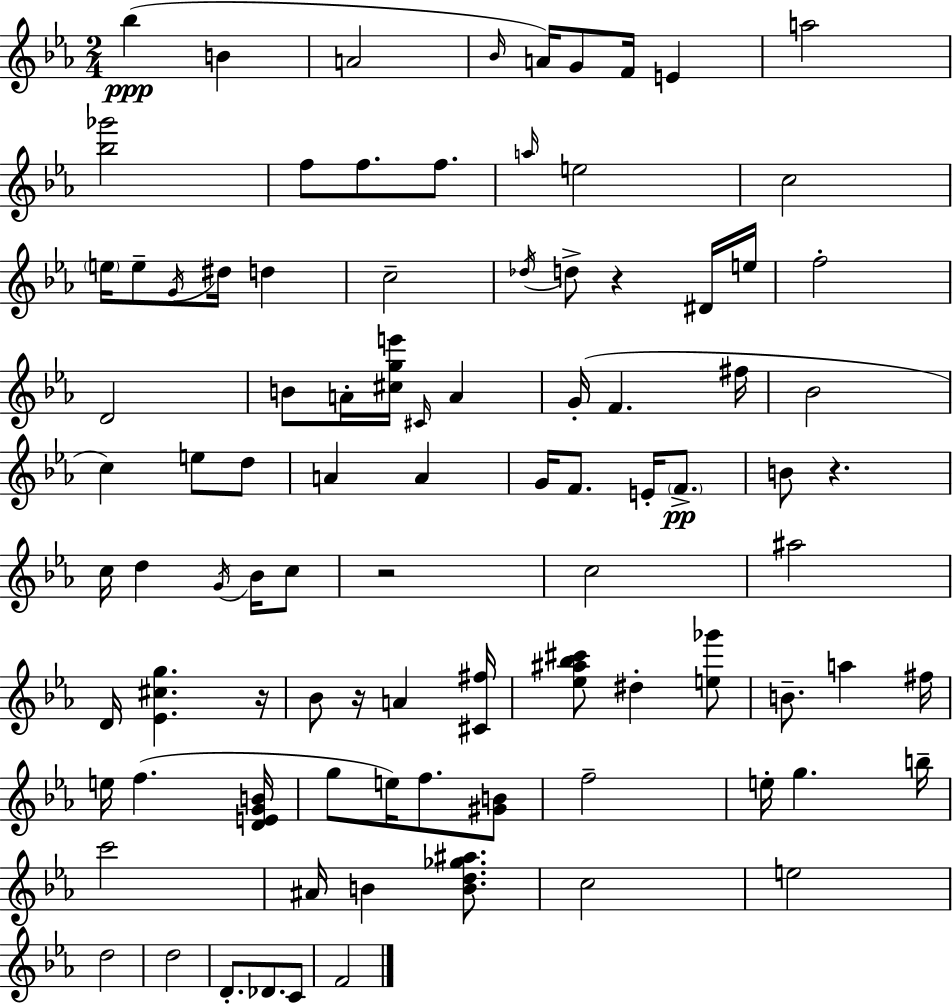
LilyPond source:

{
  \clef treble
  \numericTimeSignature
  \time 2/4
  \key c \minor
  bes''4(\ppp b'4 | a'2 | \grace { bes'16 }) a'16 g'8 f'16 e'4 | a''2 | \break <bes'' ges'''>2 | f''8 f''8. f''8. | \grace { a''16 } e''2 | c''2 | \break \parenthesize e''16 e''8-- \acciaccatura { g'16 } dis''16 d''4 | c''2-- | \acciaccatura { des''16 } d''8-> r4 dis'16 e''16 | f''2-. | \break d'2 | b'8 a'16-. <cis'' g'' e'''>16 \grace { cis'16 } a'4 | g'16-.( f'4. fis''16 | bes'2 | \break c''4) e''8 d''8 | a'4 a'4 | g'16 f'8. e'16-. \parenthesize f'8.->\pp | b'8 r4. | \break c''16 d''4 \acciaccatura { g'16 } bes'16 c''8 | r2 | c''2 | ais''2 | \break d'16 <ees' cis'' g''>4. r16 | bes'8 r16 a'4 <cis' fis''>16 | <ees'' ais'' bes'' cis'''>8 dis''4-. <e'' ges'''>8 | b'8.-- a''4 fis''16 | \break e''16 f''4.( <d' e' g' b'>16 | g''8 e''16) f''8. <gis' b'>8 | f''2-- | e''16-. g''4. b''16-- | \break c'''2 | ais'16 b'4 <b' d'' ges'' ais''>8. | c''2 | e''2 | \break d''2 | d''2 | d'8.-. des'8. c'8 | f'2 | \break \bar "|."
}